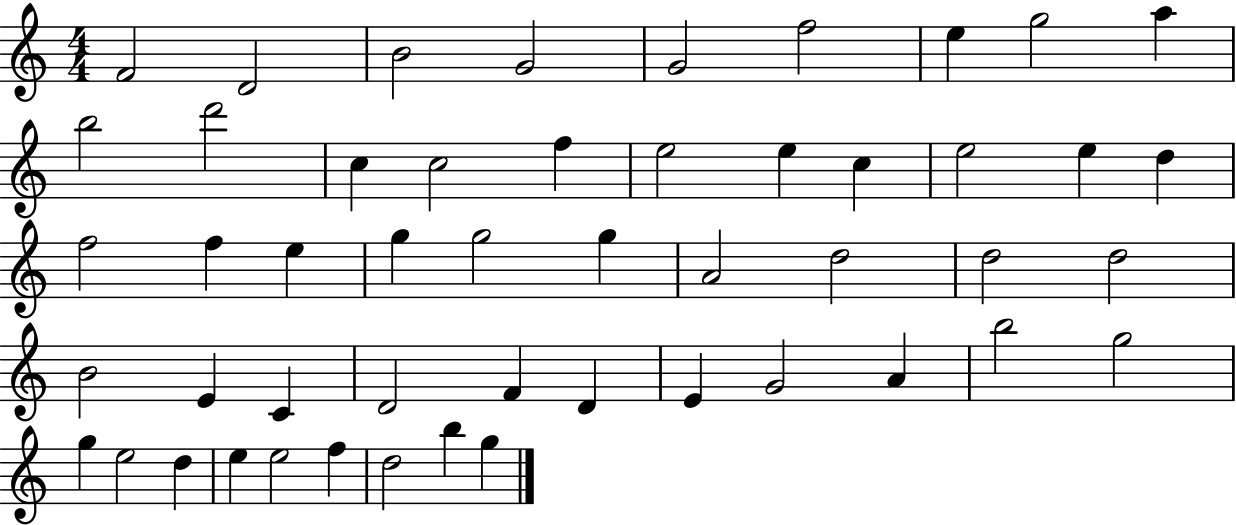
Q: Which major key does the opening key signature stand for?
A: C major